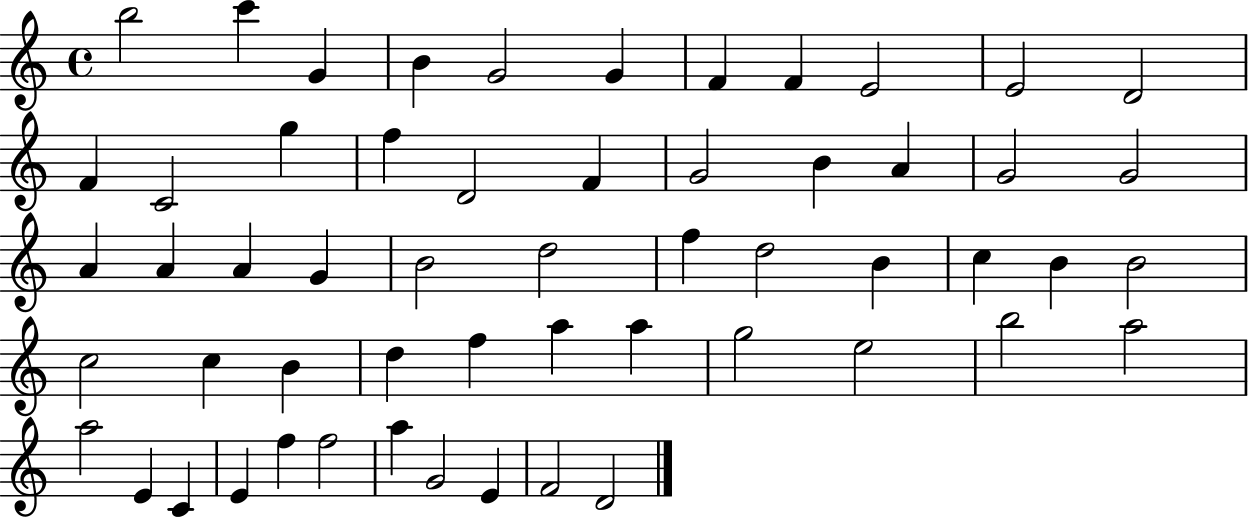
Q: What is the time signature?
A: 4/4